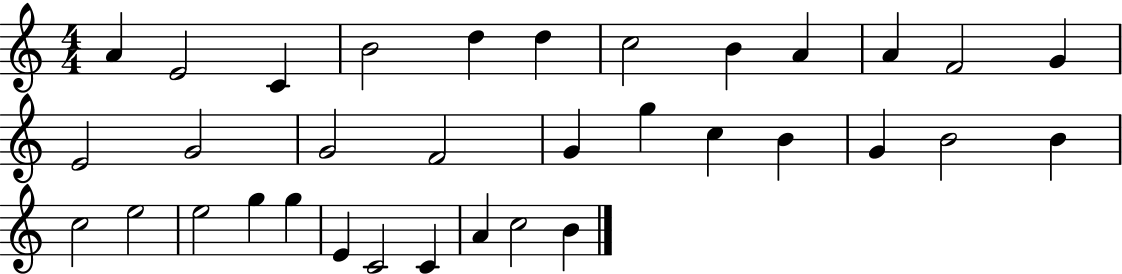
X:1
T:
M:4/4
L:1/8
K:C
A2 E4 C2 | B4 d2 d2 | c4 B2 A2 | A2 F4 G2 |
E4 G4 | G4 F4 | G2 g2 c2 B2 | G2 B4 B2 |
c4 e4 | e4 g2 g2 | E2 C4 C2 | A2 c4 B2 |]